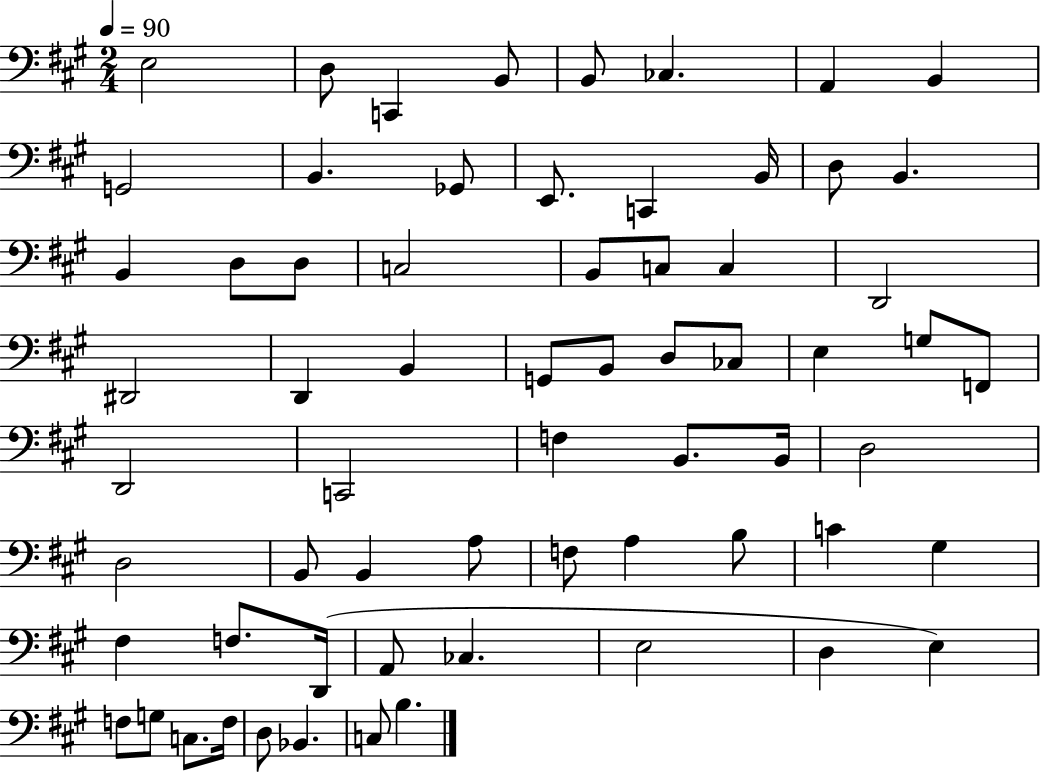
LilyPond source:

{
  \clef bass
  \numericTimeSignature
  \time 2/4
  \key a \major
  \tempo 4 = 90
  e2 | d8 c,4 b,8 | b,8 ces4. | a,4 b,4 | \break g,2 | b,4. ges,8 | e,8. c,4 b,16 | d8 b,4. | \break b,4 d8 d8 | c2 | b,8 c8 c4 | d,2 | \break dis,2 | d,4 b,4 | g,8 b,8 d8 ces8 | e4 g8 f,8 | \break d,2 | c,2 | f4 b,8. b,16 | d2 | \break d2 | b,8 b,4 a8 | f8 a4 b8 | c'4 gis4 | \break fis4 f8. d,16( | a,8 ces4. | e2 | d4 e4) | \break f8 g8 c8. f16 | d8 bes,4. | c8 b4. | \bar "|."
}